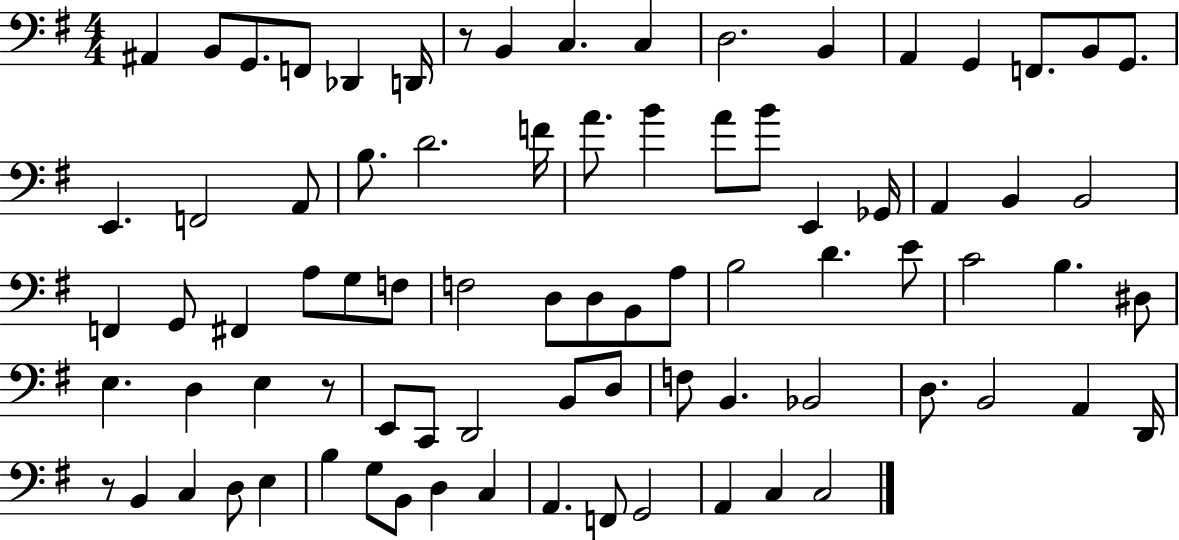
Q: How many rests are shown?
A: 3